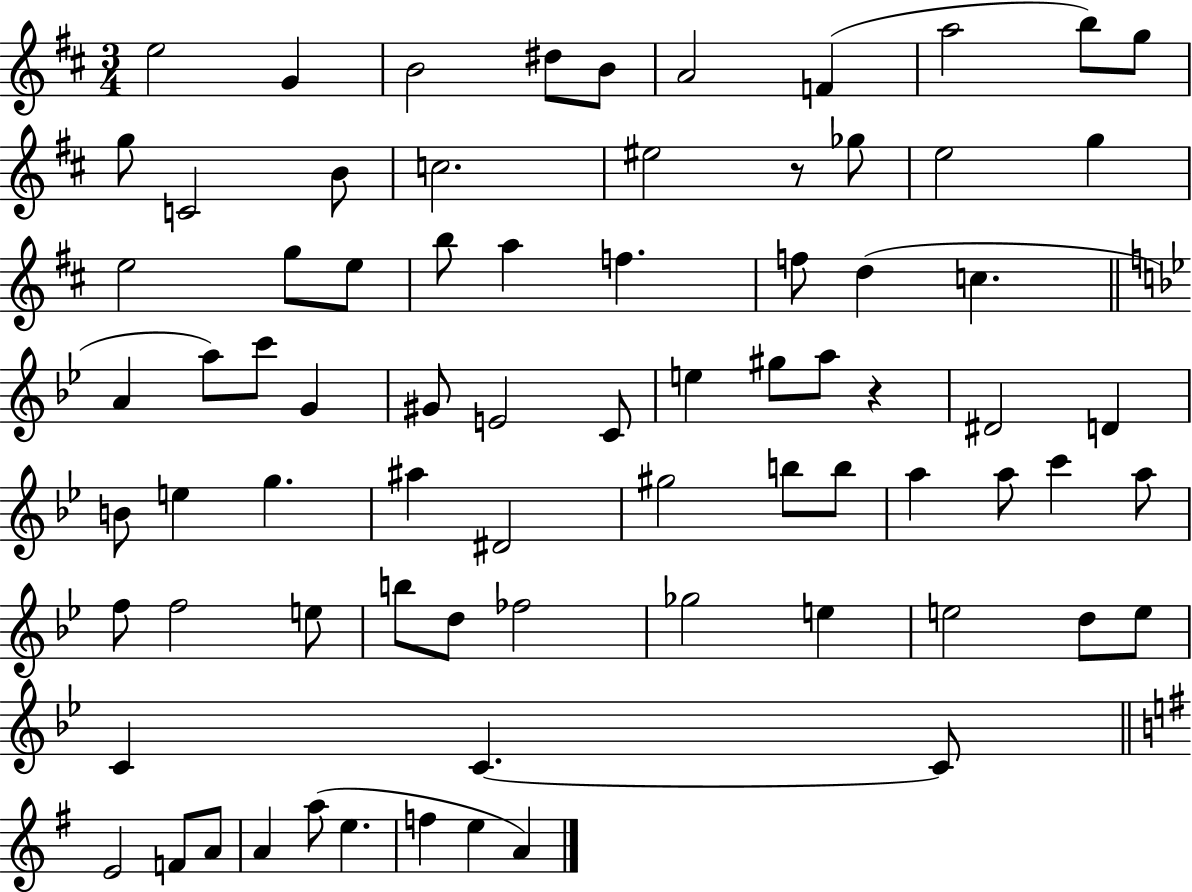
E5/h G4/q B4/h D#5/e B4/e A4/h F4/q A5/h B5/e G5/e G5/e C4/h B4/e C5/h. E#5/h R/e Gb5/e E5/h G5/q E5/h G5/e E5/e B5/e A5/q F5/q. F5/e D5/q C5/q. A4/q A5/e C6/e G4/q G#4/e E4/h C4/e E5/q G#5/e A5/e R/q D#4/h D4/q B4/e E5/q G5/q. A#5/q D#4/h G#5/h B5/e B5/e A5/q A5/e C6/q A5/e F5/e F5/h E5/e B5/e D5/e Fb5/h Gb5/h E5/q E5/h D5/e E5/e C4/q C4/q. C4/e E4/h F4/e A4/e A4/q A5/e E5/q. F5/q E5/q A4/q